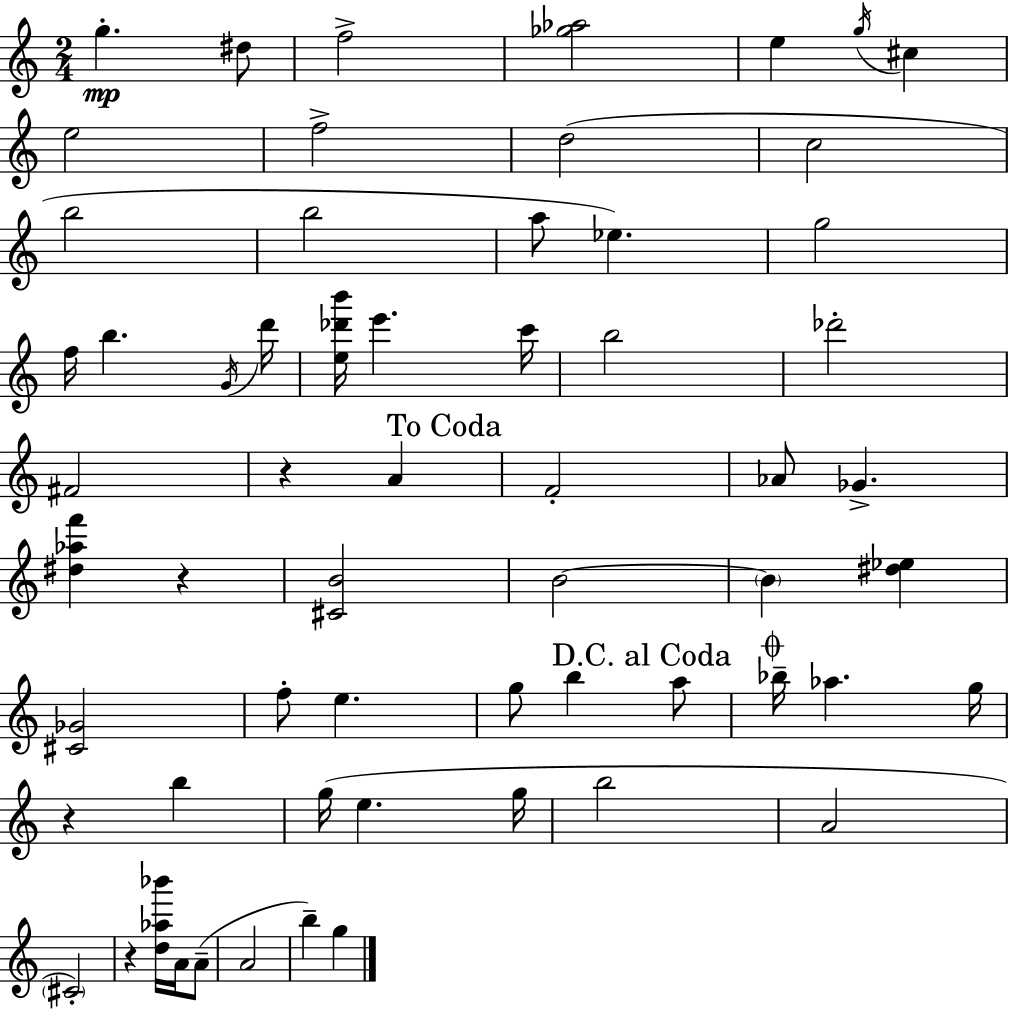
{
  \clef treble
  \numericTimeSignature
  \time 2/4
  \key a \minor
  g''4.-.\mp dis''8 | f''2-> | <ges'' aes''>2 | e''4 \acciaccatura { g''16 } cis''4 | \break e''2 | f''2-> | d''2( | c''2 | \break b''2 | b''2 | a''8 ees''4.) | g''2 | \break f''16 b''4. \acciaccatura { g'16 } d'''16 | <e'' des''' b'''>16 e'''4. c'''16 | b''2 | des'''2-. | \break fis'2 | r4 a'4 | \once \override Score.RehearsalMark.break-visibility = #begin-of-line-invisible \once \override Score.RehearsalMark.self-alignment-X = #RIGHT \mark "To Coda" f'2-. | aes'8 ges'4.-> | \break <dis'' aes'' f'''>4 r4 | <cis' b'>2 | b'2~ | \parenthesize b'4 <dis'' ees''>4 | \break <cis' ges'>2 | f''8-. e''4. | g''8 b''4 a''8 | \once \override Score.RehearsalMark.break-visibility = #begin-of-line-invisible \once \override Score.RehearsalMark.self-alignment-X = #RIGHT \mark "D.C. al Coda" <>^\markup { \musicglyph "scripts.coda" } bes''16-- aes''4. g''16 | \break r4 b''4 | g''16( e''4. g''16 | b''2 | a'2 | \break \parenthesize cis'2-.) | r4 <d'' aes'' bes'''>16 a'16 a'8--( | a'2 | b''4--) g''4 | \break \bar "|."
}